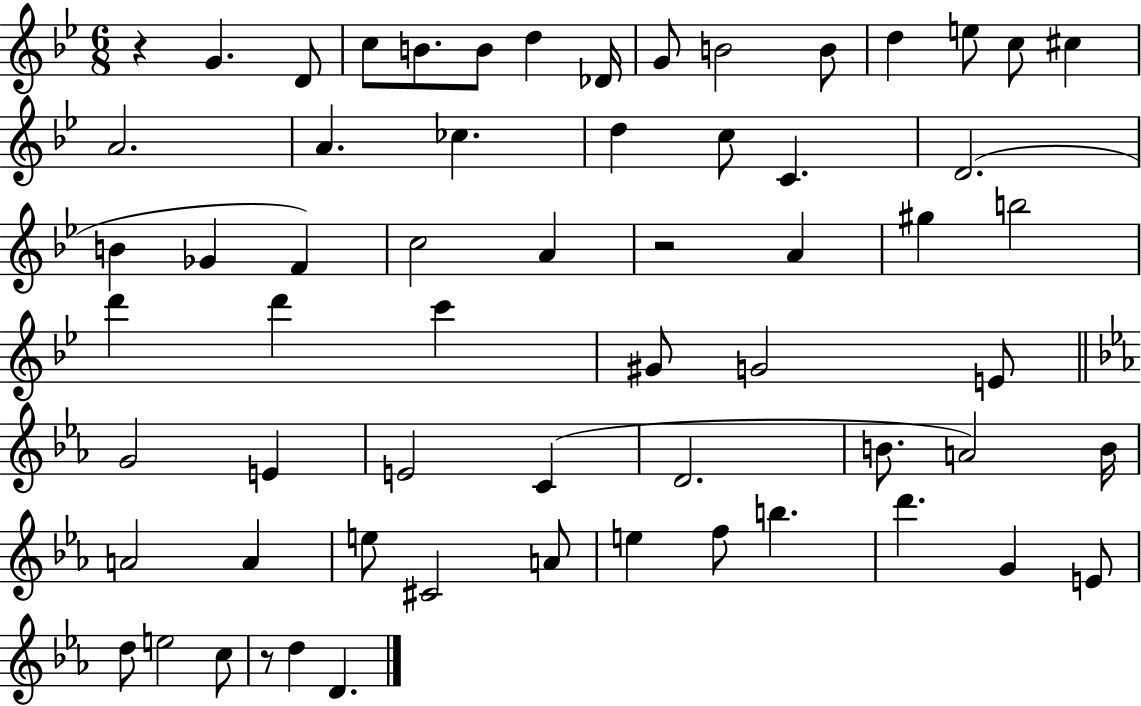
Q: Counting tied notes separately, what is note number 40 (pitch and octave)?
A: D4